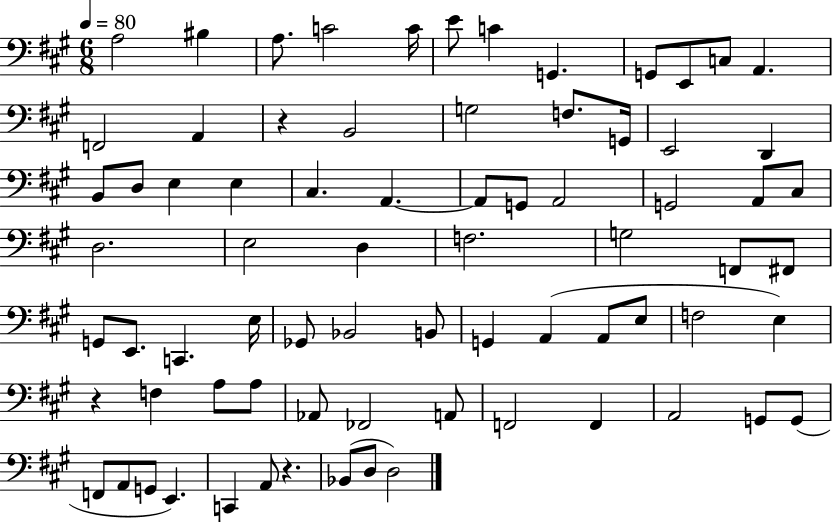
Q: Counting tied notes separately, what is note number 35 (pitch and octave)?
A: D3